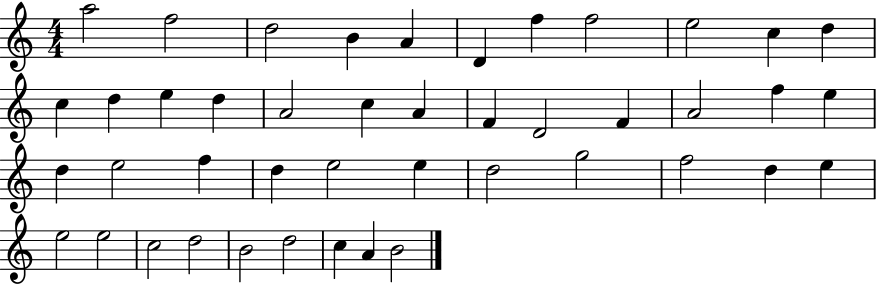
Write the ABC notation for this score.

X:1
T:
M:4/4
L:1/8
K:C
a4 f4 | d4 B2 A2 | D2 f2 f4 | e4 c2 d2 |
c2 d2 e2 d2 | A4 c2 A2 | F2 D4 F2 | A4 f2 e2 |
d2 e4 f2 | d2 e4 e2 | d4 g4 | f4 d2 e2 |
e4 e4 | c4 d4 | B4 d4 | c2 A2 B4 |]